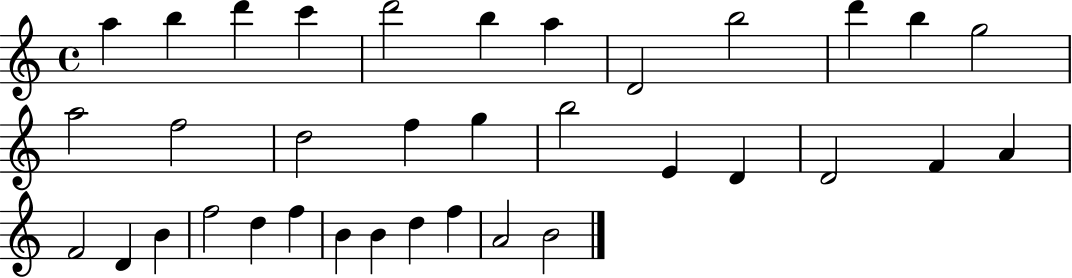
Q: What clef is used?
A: treble